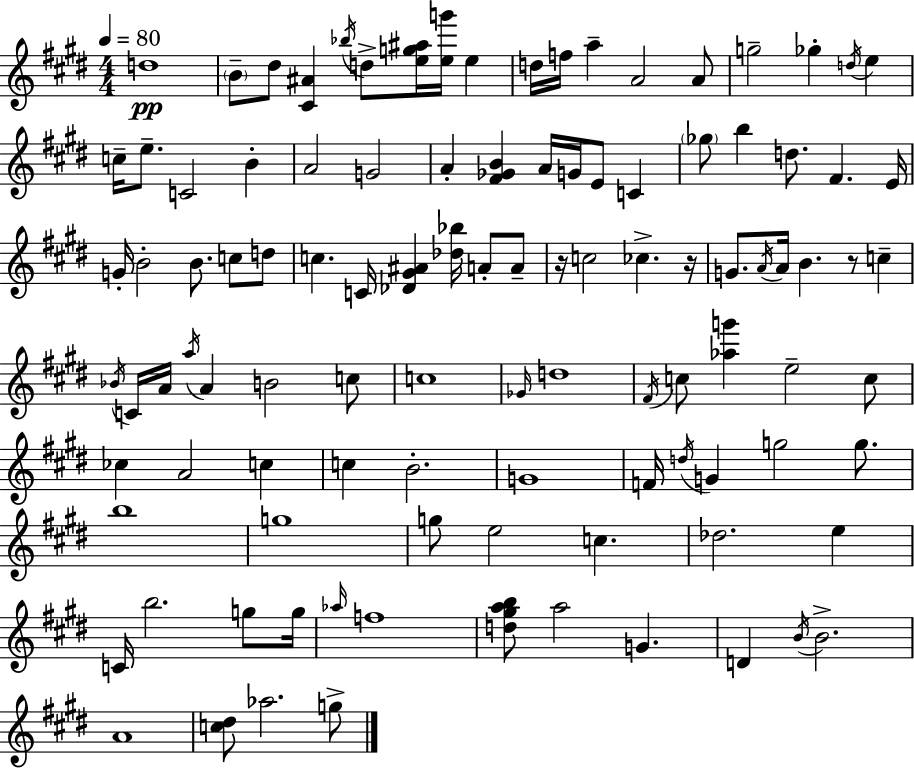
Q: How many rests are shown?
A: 3